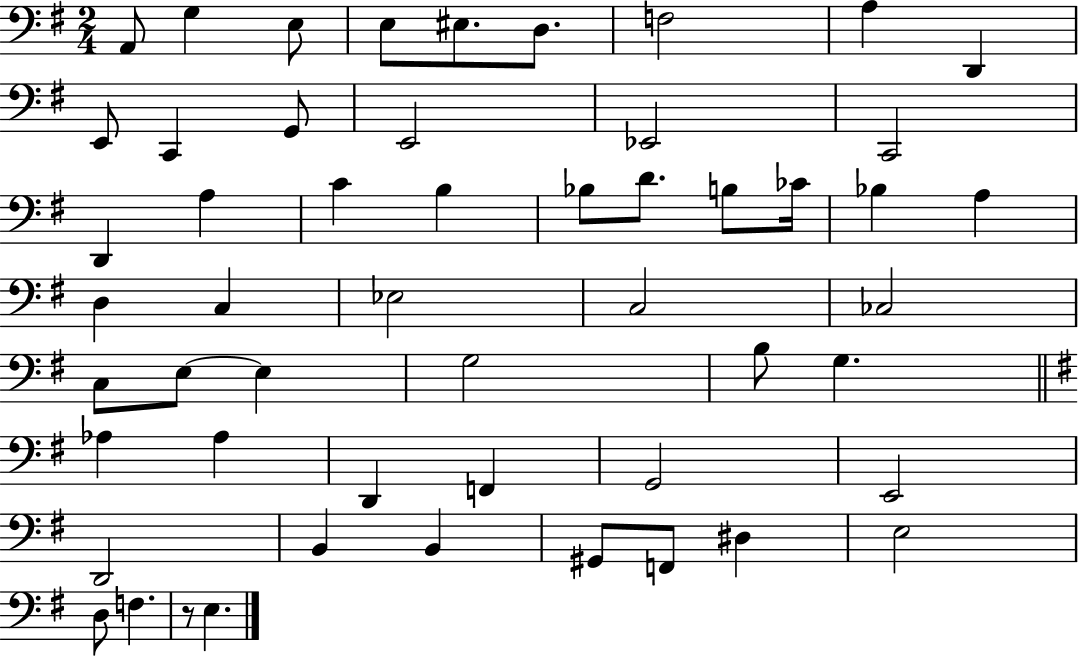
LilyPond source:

{
  \clef bass
  \numericTimeSignature
  \time 2/4
  \key g \major
  a,8 g4 e8 | e8 eis8. d8. | f2 | a4 d,4 | \break e,8 c,4 g,8 | e,2 | ees,2 | c,2 | \break d,4 a4 | c'4 b4 | bes8 d'8. b8 ces'16 | bes4 a4 | \break d4 c4 | ees2 | c2 | ces2 | \break c8 e8~ e4 | g2 | b8 g4. | \bar "||" \break \key g \major aes4 aes4 | d,4 f,4 | g,2 | e,2 | \break d,2 | b,4 b,4 | gis,8 f,8 dis4 | e2 | \break d8 f4. | r8 e4. | \bar "|."
}